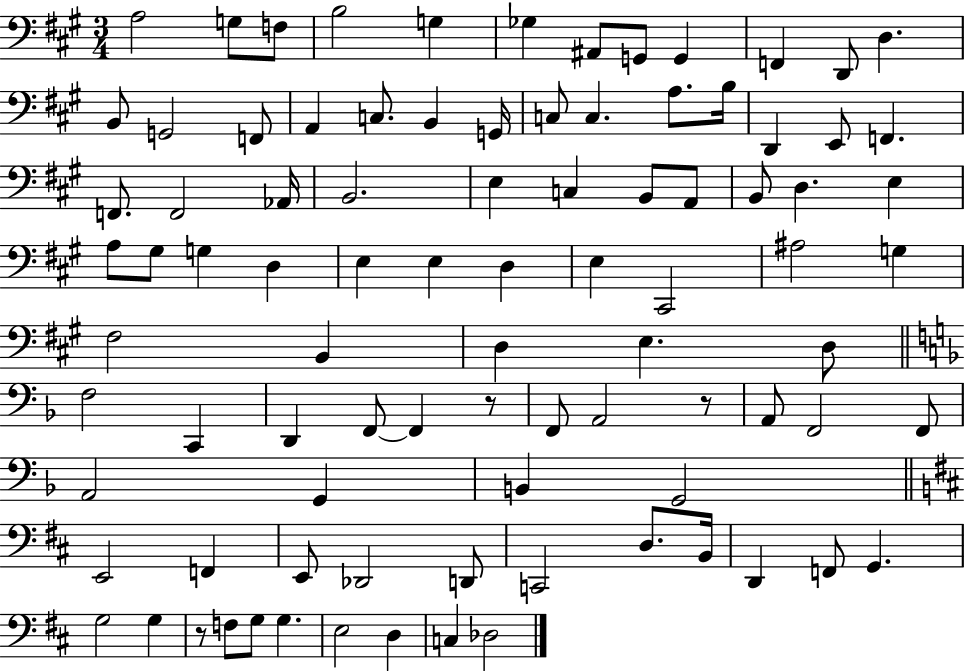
X:1
T:
M:3/4
L:1/8
K:A clef=bass
A,4 =G, =F, | B,4 =G,2 | _G,2 ^A,, =G,, =G,,2 | =F,,2 D,, D,3 |
B,, =G,,4 =F,, | A,,2 =C,3/2 B,,2 =G,,/2 | =C, =C,3 A,3/2 B,/2 | D,,2 E,, =F,,3 |
=F,,3/2 =F,,4 _A,,/2 | B,,6 | E,2 =C,2 B,, A,, | B,, D,3 E,2 |
A, G, =G,2 D,2 | E,2 E,2 D,2 | E,2 C,,4 | ^A,4 =G,2 |
F,4 B,,2 | D,2 E,3 D, ||
K:F clef=bass
F,4 C,,2 | D,,2 F,,- F,,2 z | F,, A,,4 z | A,, F,,4 F,, |
A,,4 G,,2 | =B,,2 G,,4 ||
K:Bm clef=bass
E,,4 =F,,2 | E,, _D,,4 =D,, | =C,,4 D,3/2 B,,/2 | D,,2 =F,, G,,3 |
G,4 G,2 | z =F, G, G,3 | E,4 D,2 | =C,2 _D,4 |]